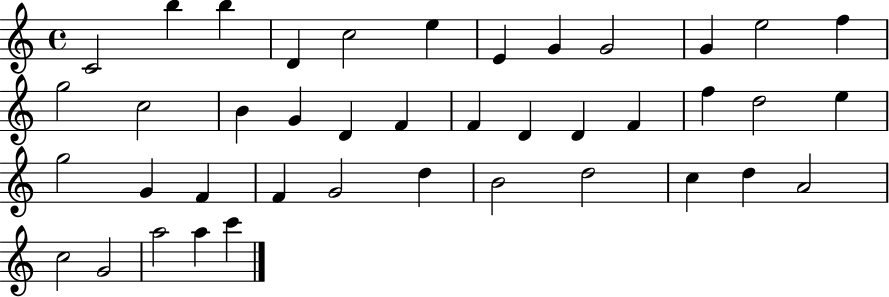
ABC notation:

X:1
T:
M:C
L:1/8
K:C
C4 b2 b2 | D2 c4 e2 | E2 G2 G4 | G2 e4 f2 |
g4 c4 | B2 G2 D2 F2 | F2 D2 D2 F2 | f2 d4 e2 |
g4 G2 F2 | F2 G4 d2 | B4 d4 | c2 d2 A4 |
c4 G4 | a4 a2 c'2 |]